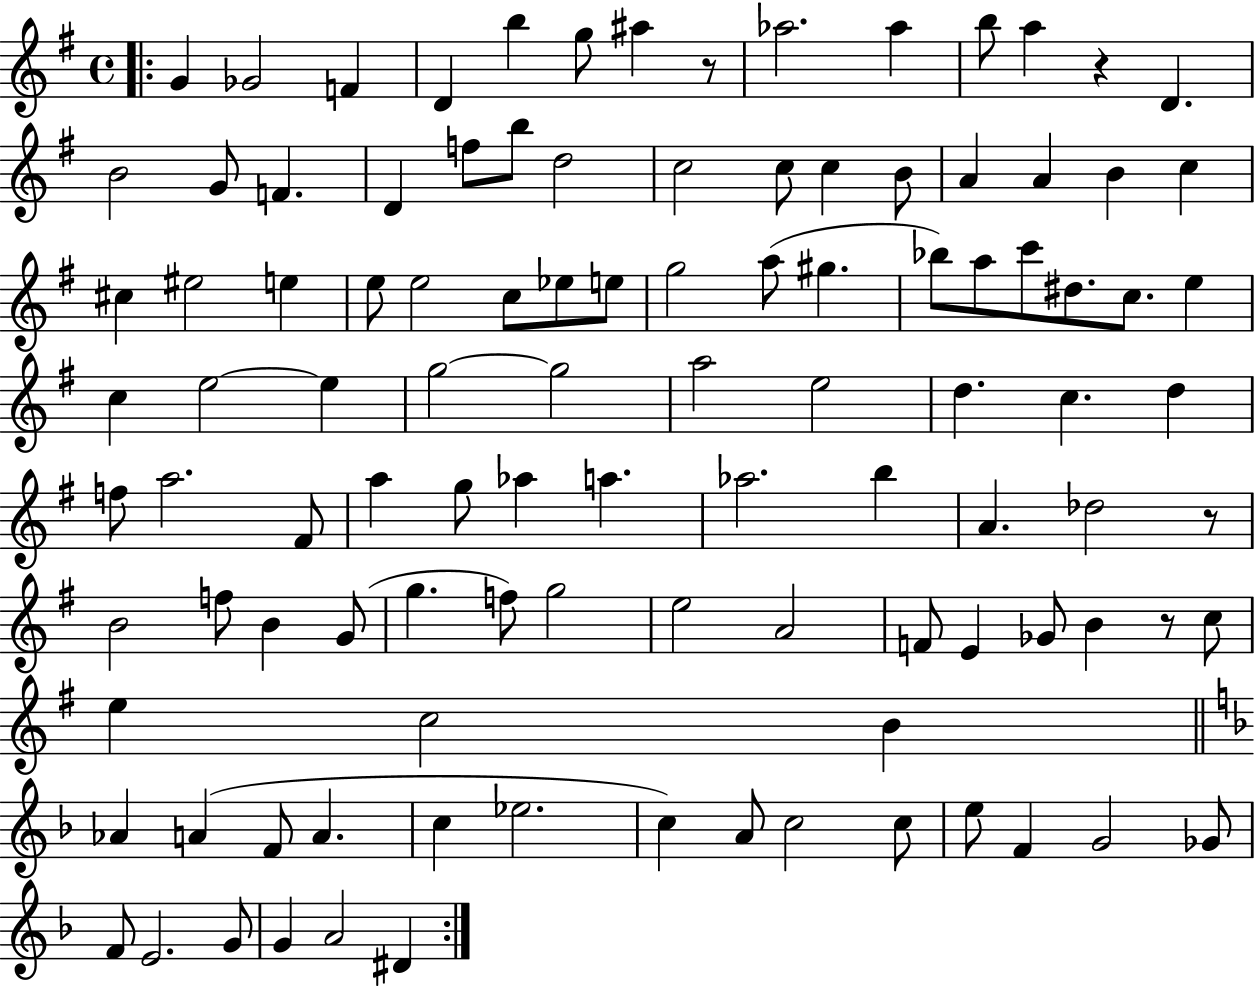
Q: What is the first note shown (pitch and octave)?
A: G4